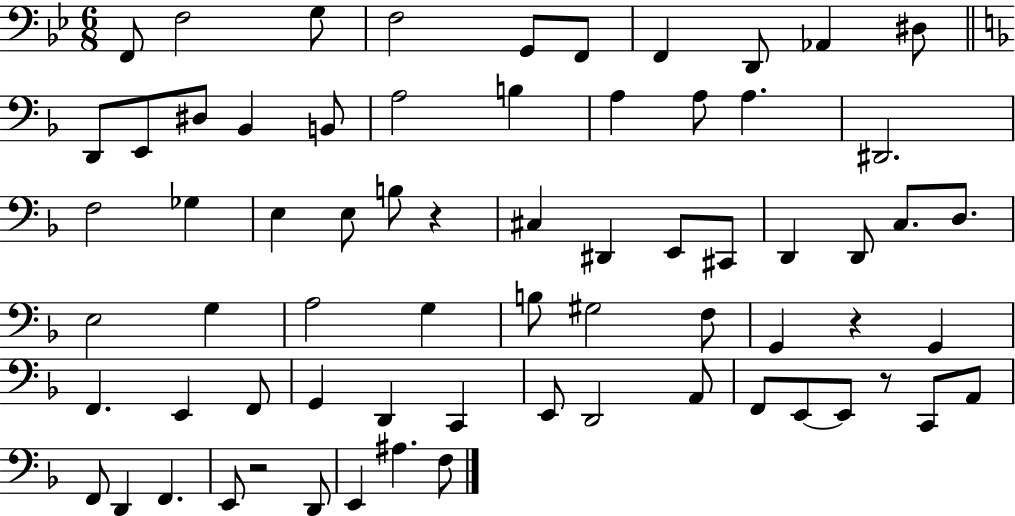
F2/e F3/h G3/e F3/h G2/e F2/e F2/q D2/e Ab2/q D#3/e D2/e E2/e D#3/e Bb2/q B2/e A3/h B3/q A3/q A3/e A3/q. D#2/h. F3/h Gb3/q E3/q E3/e B3/e R/q C#3/q D#2/q E2/e C#2/e D2/q D2/e C3/e. D3/e. E3/h G3/q A3/h G3/q B3/e G#3/h F3/e G2/q R/q G2/q F2/q. E2/q F2/e G2/q D2/q C2/q E2/e D2/h A2/e F2/e E2/e E2/e R/e C2/e A2/e F2/e D2/q F2/q. E2/e R/h D2/e E2/q A#3/q. F3/e